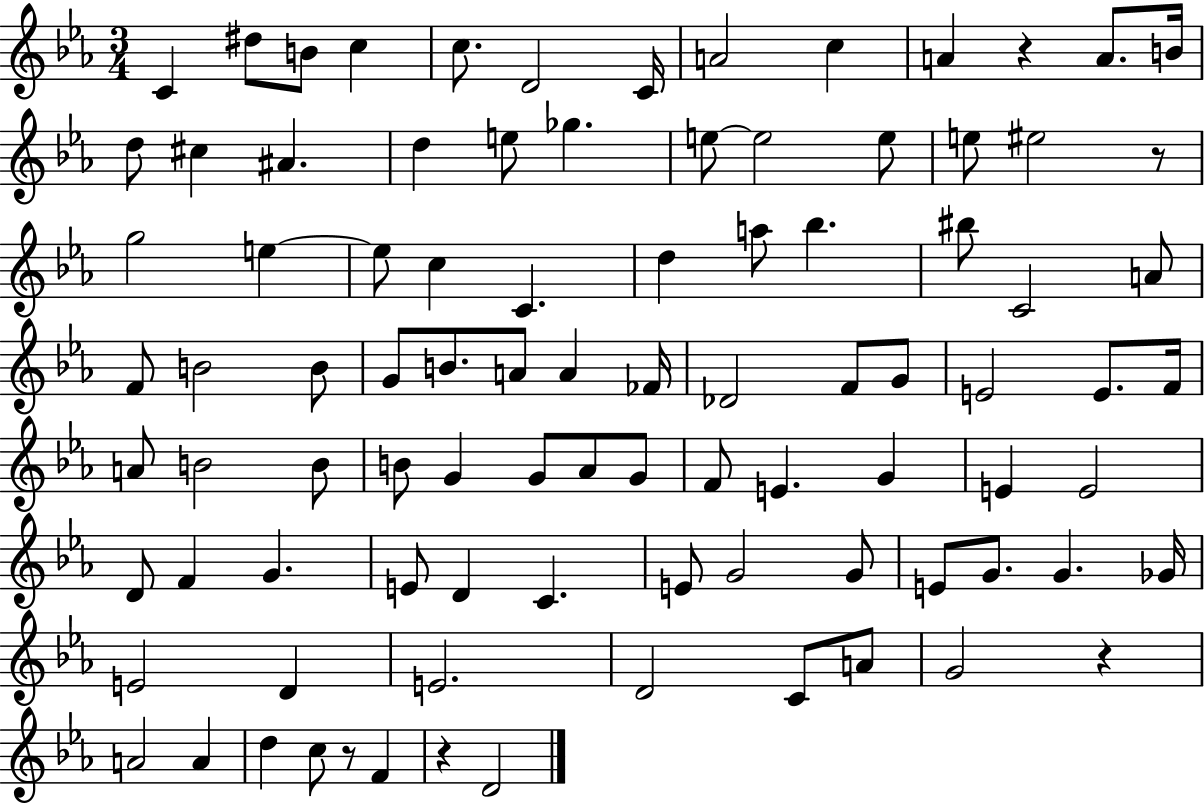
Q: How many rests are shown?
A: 5